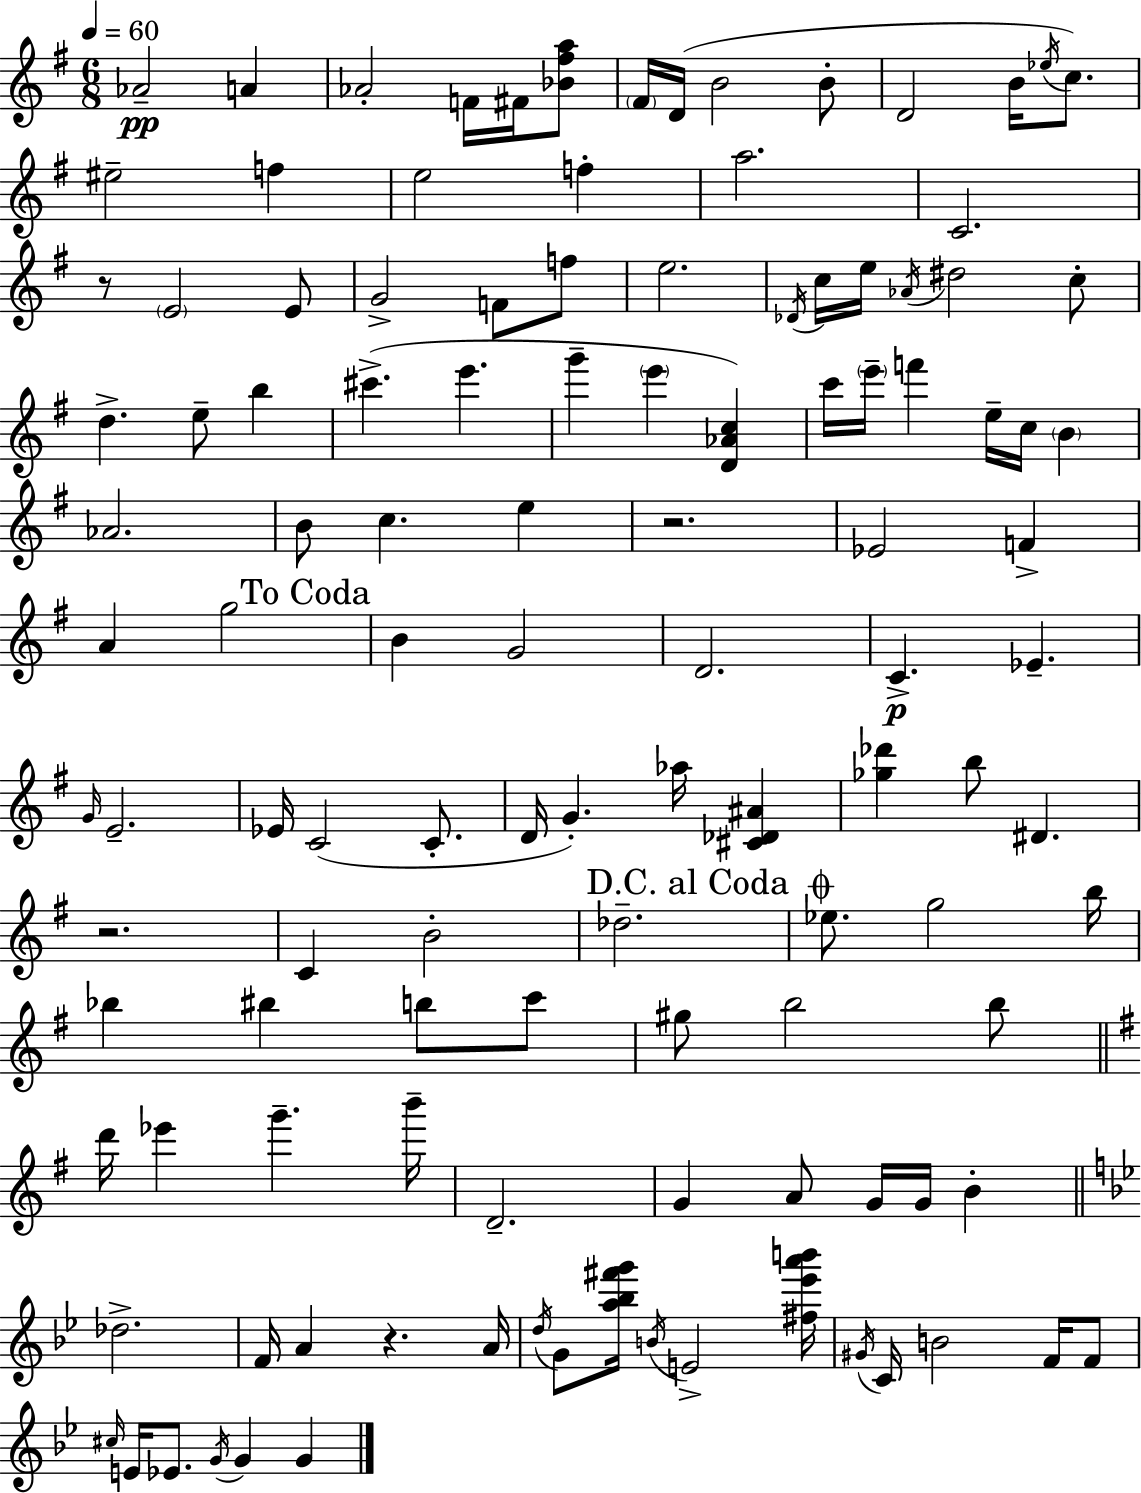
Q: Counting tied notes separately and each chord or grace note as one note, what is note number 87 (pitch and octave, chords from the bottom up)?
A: G6